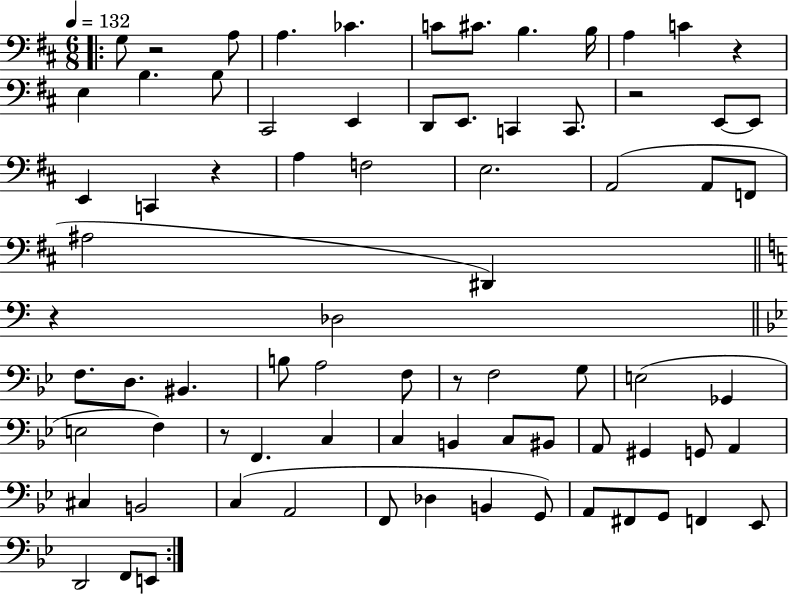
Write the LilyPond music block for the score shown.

{
  \clef bass
  \numericTimeSignature
  \time 6/8
  \key d \major
  \tempo 4 = 132
  \repeat volta 2 { \bar ".|:" g8 r2 a8 | a4. ces'4. | c'8 cis'8. b4. b16 | a4 c'4 r4 | \break e4 b4. b8 | cis,2 e,4 | d,8 e,8. c,4 c,8. | r2 e,8~ e,8 | \break e,4 c,4 r4 | a4 f2 | e2. | a,2( a,8 f,8 | \break ais2 dis,4) | \bar "||" \break \key c \major r4 des2 | \bar "||" \break \key bes \major f8. d8. bis,4. | b8 a2 f8 | r8 f2 g8 | e2( ges,4 | \break e2 f4) | r8 f,4. c4 | c4 b,4 c8 bis,8 | a,8 gis,4 g,8 a,4 | \break cis4 b,2 | c4( a,2 | f,8 des4 b,4 g,8) | a,8 fis,8 g,8 f,4 ees,8 | \break d,2 f,8 e,8 | }
}